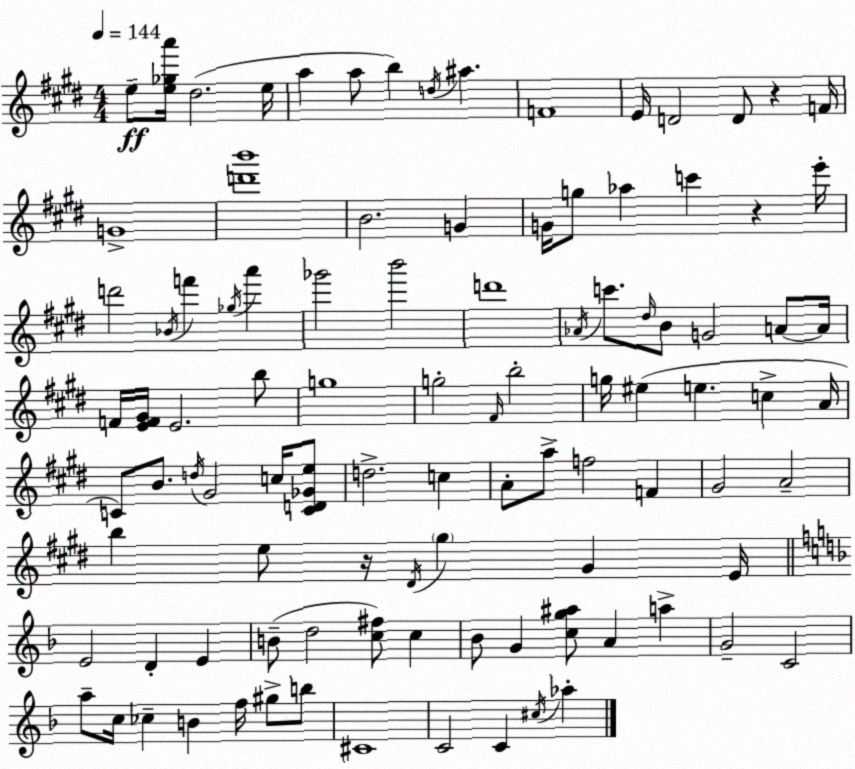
X:1
T:
M:4/4
L:1/8
Q:1/4=144
K:E
!ff!!tenuto!e [e_ga']/2 (d6 e/2 | a2 a b2) {/=d/2} ^a3 | =F8 | E/2 =D4 =D z2 =F/2 |
!accent!=G8 | [=d'b']8 | B6 =G2 | =G/2 =g _a2 =c'2 z2 .e'/2 |
=d'4 {/_B/2} =f'2 {/_g/2} a'2 | _g'4 b'4 | =d'8 | {/_A/2} =c'3/2 {d/2} B =G4 =A- =A/2 |
=F/2 [E=FG]/2 E6 b | =g8 | .=g4 {F/2} .b4 | =g/2 (^e2 =e3 !accent!=c2 A/2 |
=C) B3/2 {/=d/2} G4 =c/2 [=C=D_Ge] | !accent!=d6 =c2 | .A !accent!a =f4 =F2 | G4 !tenuto!A4 |
b2 e z/2 {/D/2} g2 G2 E/2 ||
K:F
E4 .D2 E2 | (!tenuto!=B d4 [c^f]) c2 | B G2 [cg^a] =A2 !accent!=a2 | !tenuto!G4 C4 |
!tenuto!a c/2 !tenuto!_c2 =B2 f/2 !accent!^g =b | ^C8 | C4 C2 {/^c/2} ._a2 |]